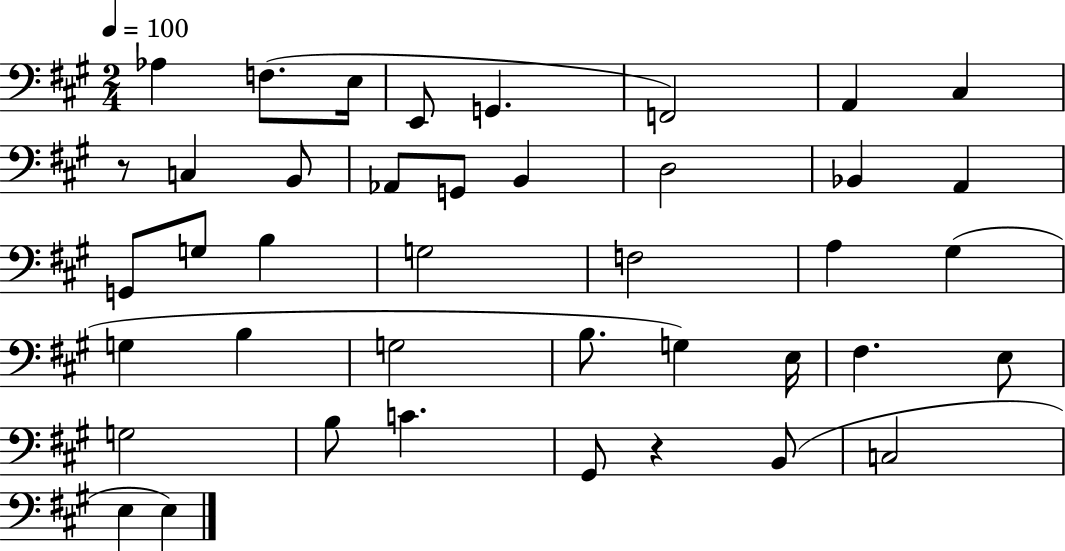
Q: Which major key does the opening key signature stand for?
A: A major